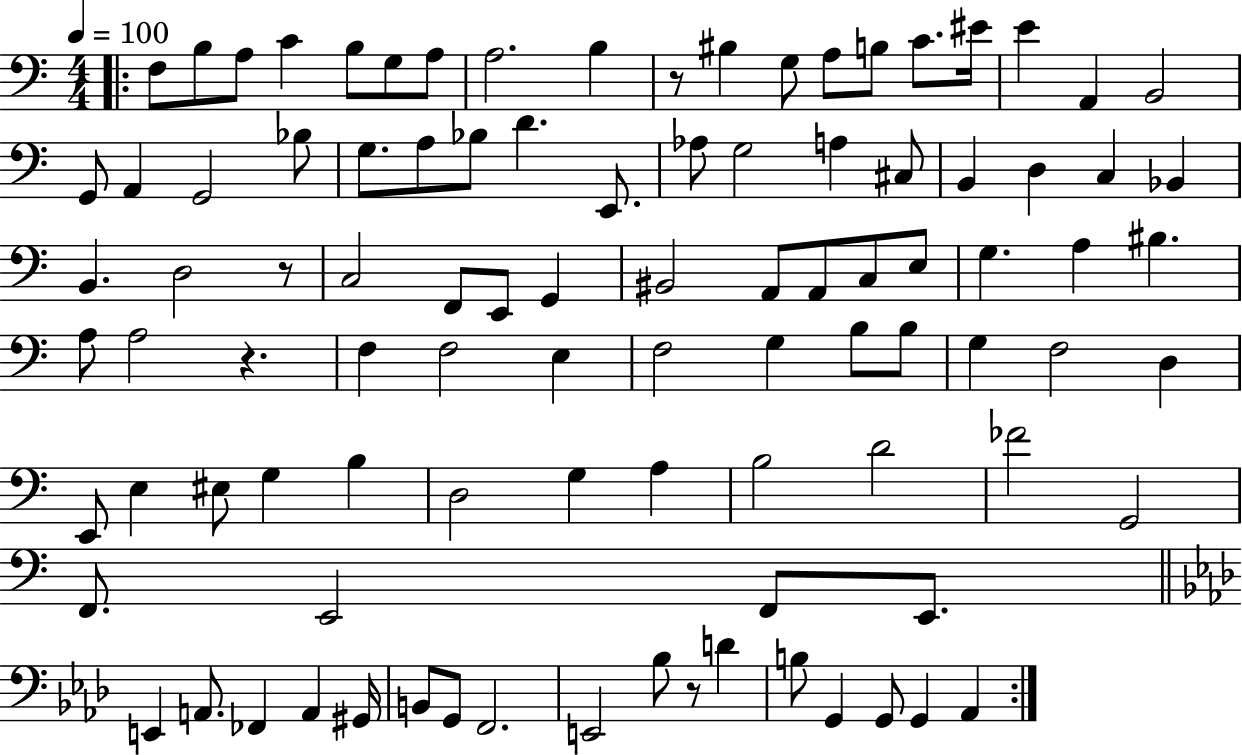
X:1
T:
M:4/4
L:1/8
Q:1/4=100
K:C clef=bass
|: F, B, A, C2 B, G, A, | A,6 B,2 | z ^B,2 G, A, =B, C3/2 ^E/2 | E2 A,,2 B,,4 |
G,, A,,2 G,,4 _B, | G,3/2 A, _B, D3 E,,3/2 | _A, G,4 =A,2 ^C, | B,,2 D,2 C,2 _B,,2 |
B,,3 D,4 z | C,4 F,, E,, G,,2 | ^B,,4 A,, A,, C, E, | G,3 A,2 ^B,3 |
A, A,4 z3 | F,2 F,4 E,2 | F,4 G,2 B, B, | G,2 F,4 D,2 |
E,, E,2 ^E, G,2 B,2 | D,4 G,2 A,2 | B,4 D4 | _F4 G,,4 |
F,,3/2 E,,4 F,, E,,3/2 ||
K:Fm clef=bass
=E,,2 =A,,3/2 _F,,2 =A,,2 ^G,,/2 | =B,, G,, F,,6 | =E,,4 B, z =D2 | =B, G,,2 G,, G,,2 A,,2 :|